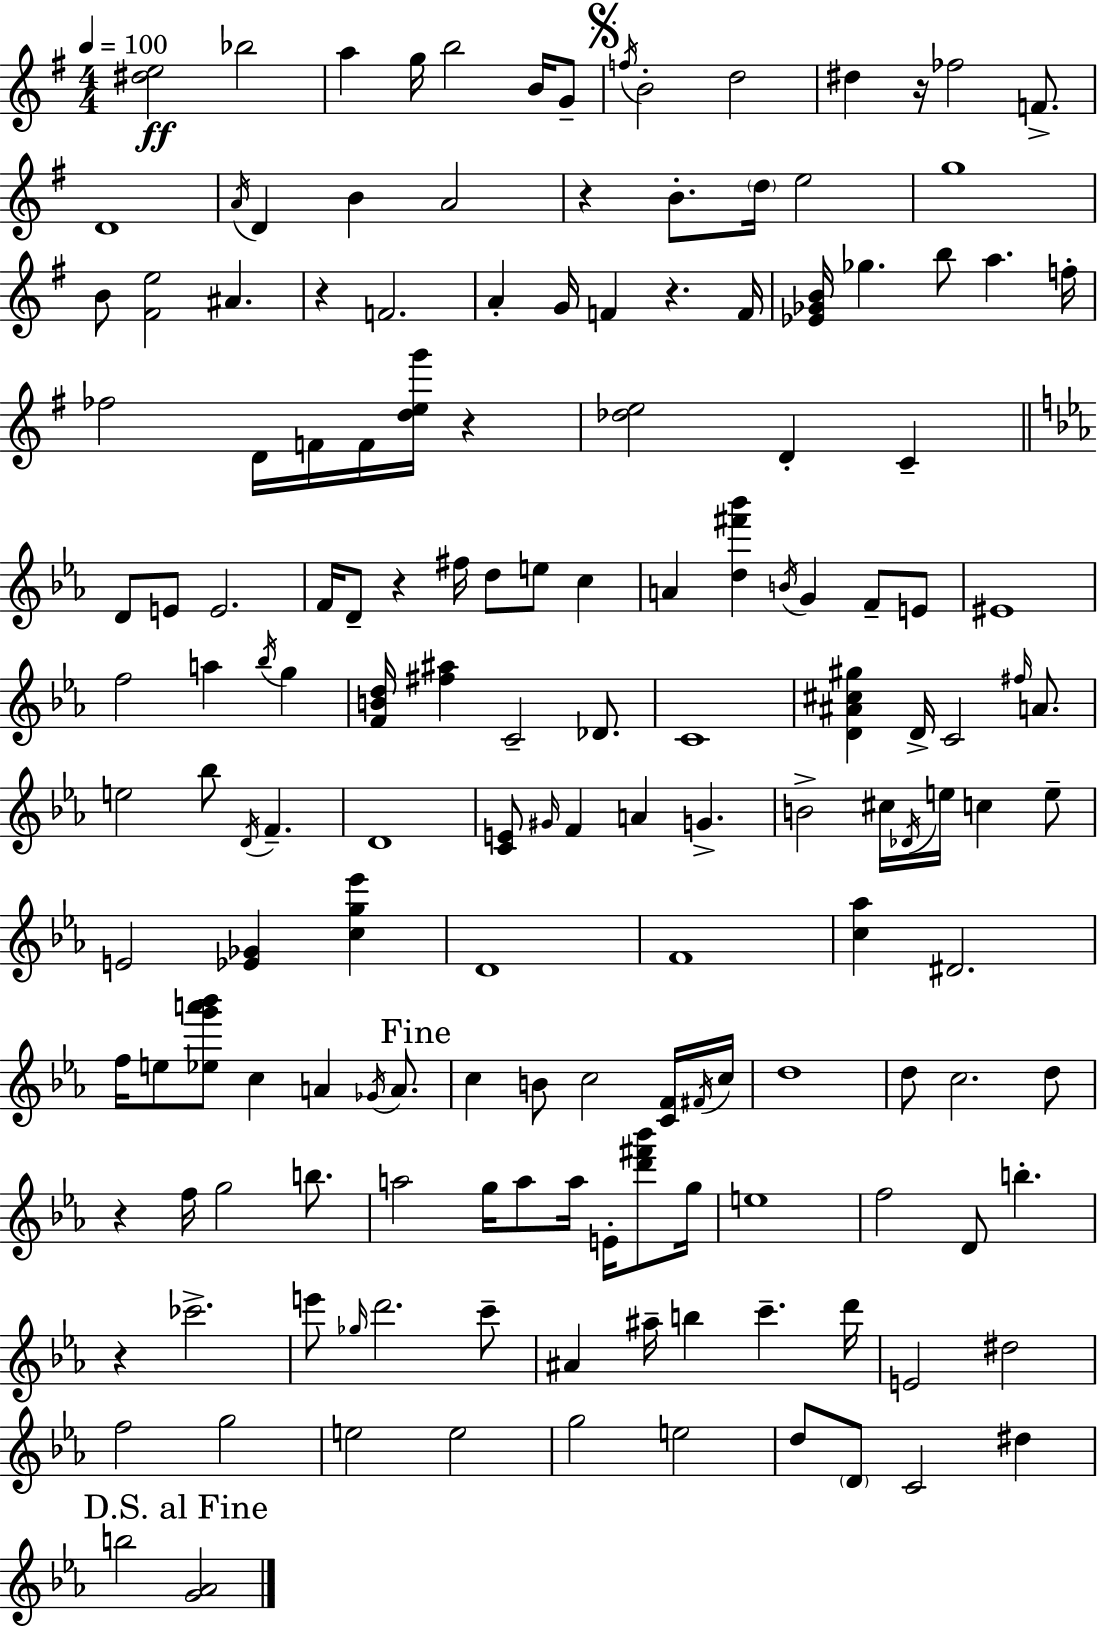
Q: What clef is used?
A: treble